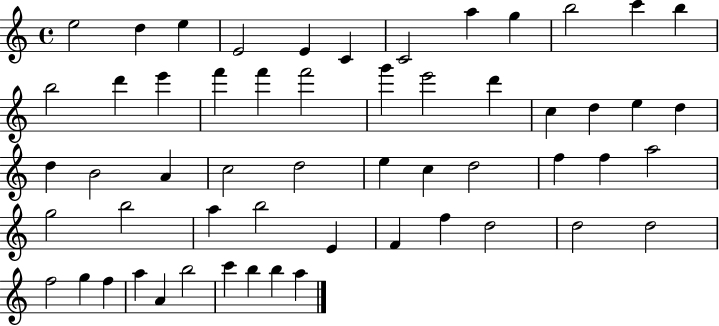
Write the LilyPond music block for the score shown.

{
  \clef treble
  \time 4/4
  \defaultTimeSignature
  \key c \major
  e''2 d''4 e''4 | e'2 e'4 c'4 | c'2 a''4 g''4 | b''2 c'''4 b''4 | \break b''2 d'''4 e'''4 | f'''4 f'''4 f'''2 | g'''4 e'''2 d'''4 | c''4 d''4 e''4 d''4 | \break d''4 b'2 a'4 | c''2 d''2 | e''4 c''4 d''2 | f''4 f''4 a''2 | \break g''2 b''2 | a''4 b''2 e'4 | f'4 f''4 d''2 | d''2 d''2 | \break f''2 g''4 f''4 | a''4 a'4 b''2 | c'''4 b''4 b''4 a''4 | \bar "|."
}